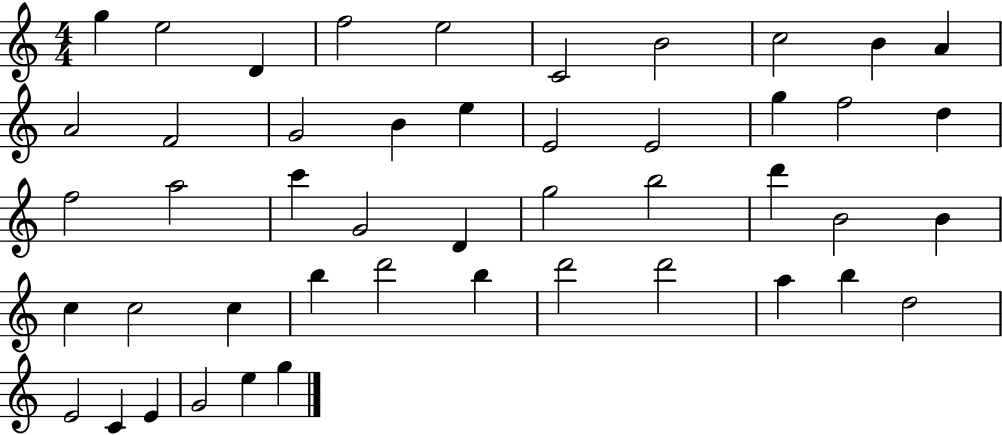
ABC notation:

X:1
T:
M:4/4
L:1/8
K:C
g2 e4 D2 | f4 e4 | C4 B4 | c4 B2 A2 |
A4 F4 | G4 B2 e2 | E4 E4 | g2 f4 d2 |
f4 a4 | c'2 G4 D2 | g4 b4 | d'2 B4 B2 |
c2 c4 c2 | b2 d'4 b2 | d'4 d'4 | a2 b2 d4 |
E4 C2 E2 | G4 e2 g2 |]